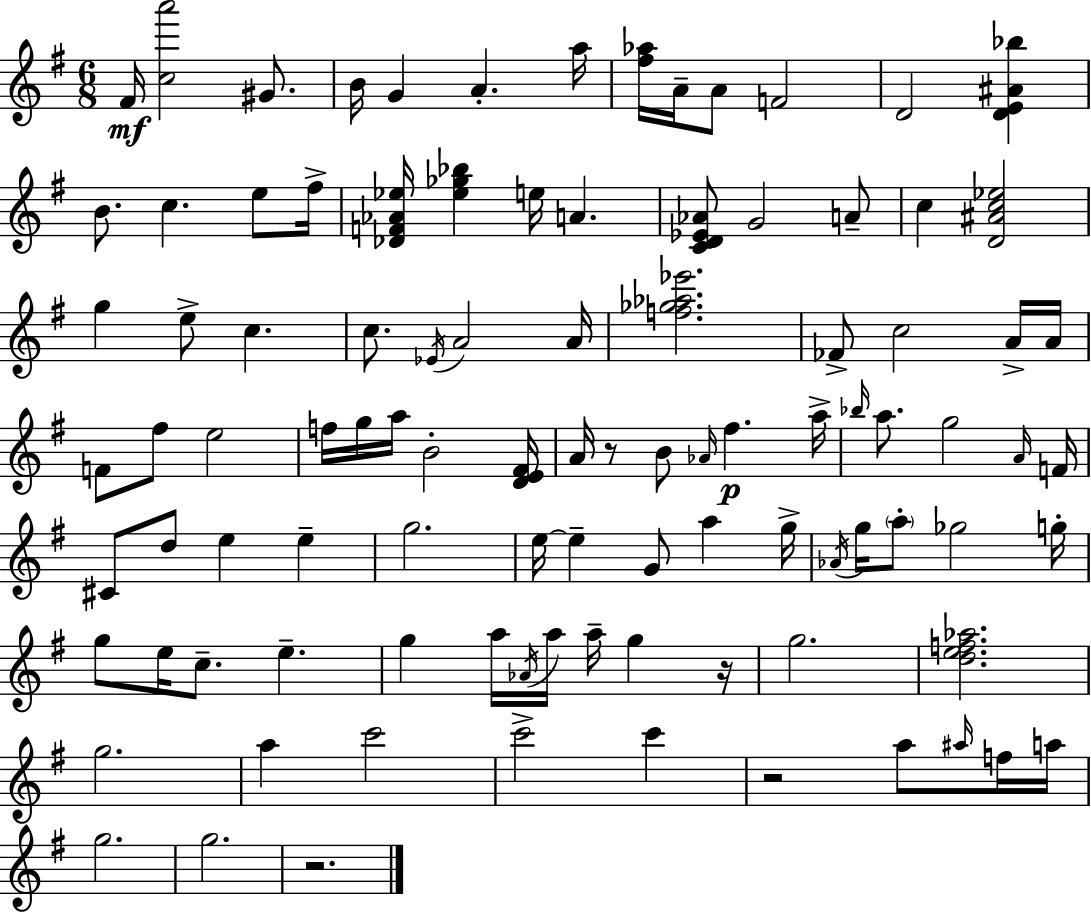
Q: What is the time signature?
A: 6/8